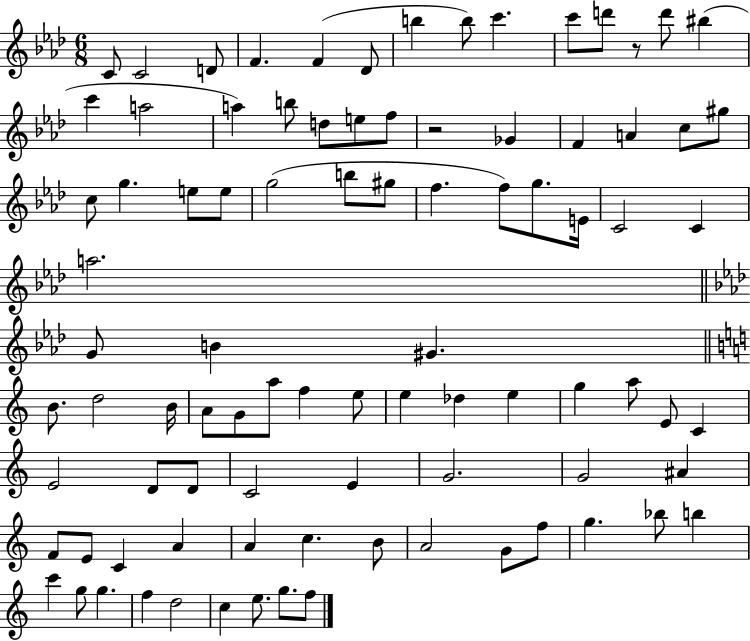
{
  \clef treble
  \numericTimeSignature
  \time 6/8
  \key aes \major
  c'8 c'2 d'8 | f'4. f'4( des'8 | b''4 b''8) c'''4. | c'''8 d'''8 r8 d'''8 bis''4( | \break c'''4 a''2 | a''4) b''8 d''8 e''8 f''8 | r2 ges'4 | f'4 a'4 c''8 gis''8 | \break c''8 g''4. e''8 e''8 | g''2( b''8 gis''8 | f''4. f''8) g''8. e'16 | c'2 c'4 | \break a''2. | \bar "||" \break \key aes \major g'8 b'4 gis'4. | \bar "||" \break \key c \major b'8. d''2 b'16 | a'8 g'8 a''8 f''4 e''8 | e''4 des''4 e''4 | g''4 a''8 e'8 c'4 | \break e'2 d'8 d'8 | c'2 e'4 | g'2. | g'2 ais'4 | \break f'8 e'8 c'4 a'4 | a'4 c''4. b'8 | a'2 g'8 f''8 | g''4. bes''8 b''4 | \break c'''4 g''8 g''4. | f''4 d''2 | c''4 e''8. g''8. f''8 | \bar "|."
}